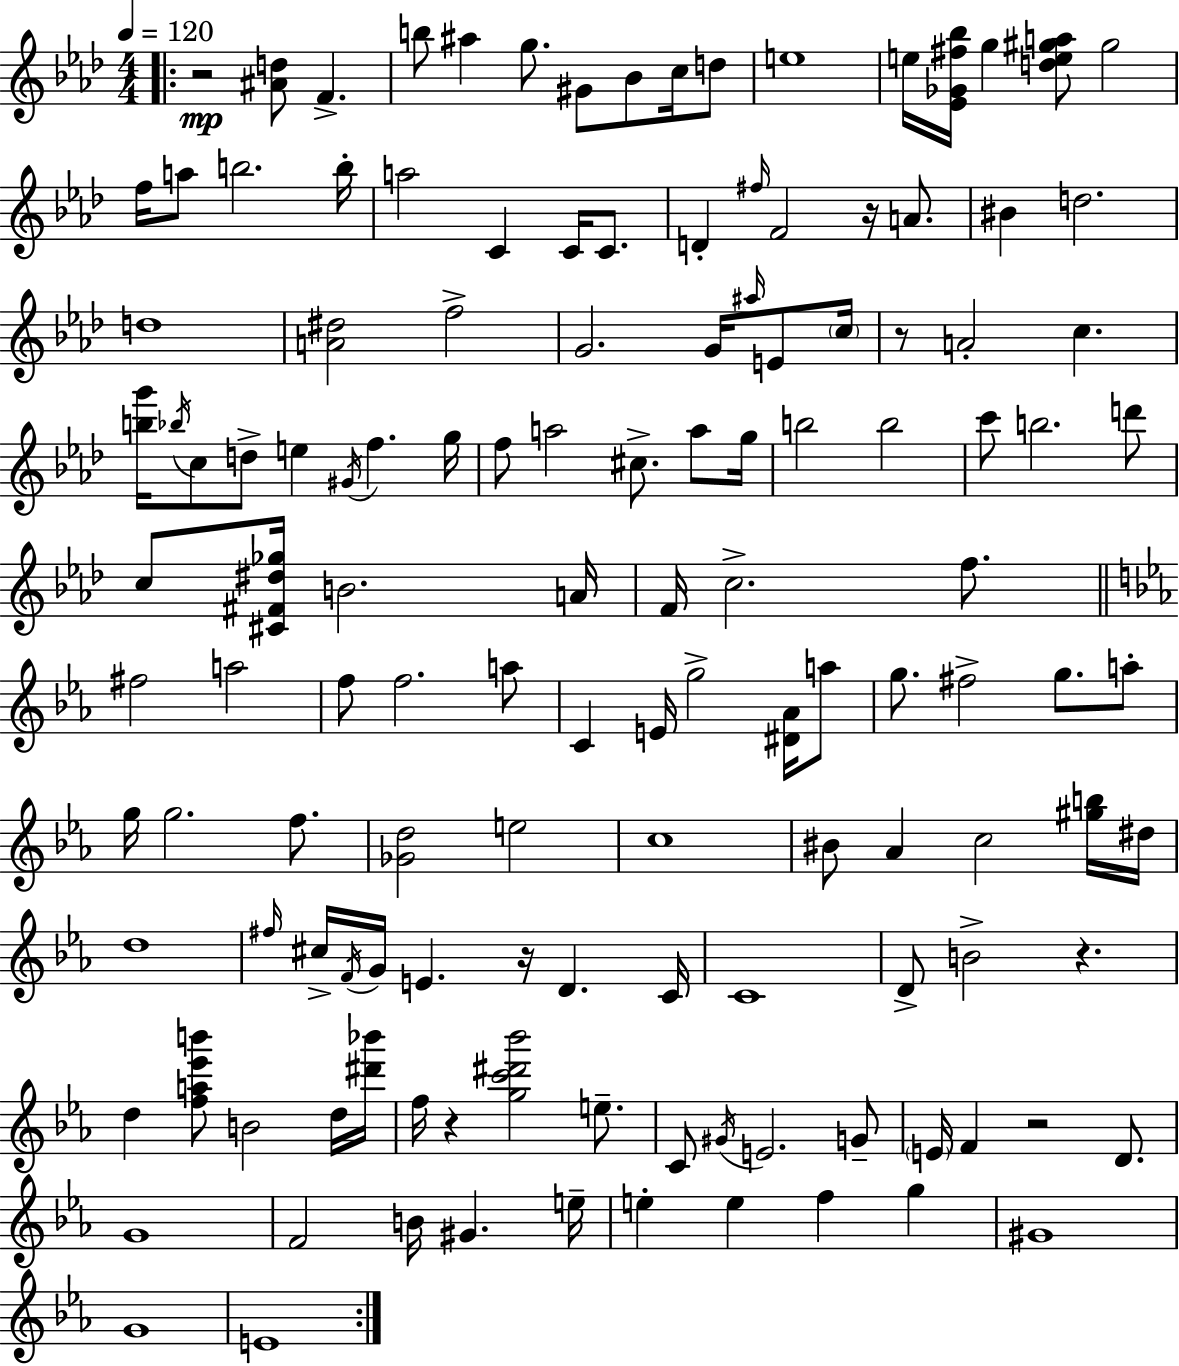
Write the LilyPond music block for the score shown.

{
  \clef treble
  \numericTimeSignature
  \time 4/4
  \key f \minor
  \tempo 4 = 120
  \repeat volta 2 { \bar ".|:" r2\mp <ais' d''>8 f'4.-> | b''8 ais''4 g''8. gis'8 bes'8 c''16 d''8 | e''1 | e''16 <ees' ges' fis'' bes''>16 g''4 <d'' e'' gis'' a''>8 gis''2 | \break f''16 a''8 b''2. b''16-. | a''2 c'4 c'16 c'8. | d'4-. \grace { fis''16 } f'2 r16 a'8. | bis'4 d''2. | \break d''1 | <a' dis''>2 f''2-> | g'2. g'16 \grace { ais''16 } e'8 \parenthesize c''16 | r8 a'2-. c''4. | \break <b'' g'''>16 \acciaccatura { bes''16 } c''8 d''8-> e''4 \acciaccatura { gis'16 } f''4. g''16 | f''8 a''2 cis''8.-> a''8 g''16 | b''2 b''2 | c'''8 b''2. d'''8 | \break c''8 <cis' fis' dis'' ges''>16 b'2. a'16 | f'16 c''2.-> f''8. | \bar "||" \break \key ees \major fis''2 a''2 | f''8 f''2. a''8 | c'4 e'16 g''2-> <dis' aes'>16 a''8 | g''8. fis''2-> g''8. a''8-. | \break g''16 g''2. f''8. | <ges' d''>2 e''2 | c''1 | bis'8 aes'4 c''2 <gis'' b''>16 dis''16 | \break d''1 | \grace { fis''16 } cis''16-> \acciaccatura { f'16 } g'16 e'4. r16 d'4. c'16 | c'1 | d'8-> b'2-> r4. | \break d''4 <f'' a'' ees''' b'''>8 b'2 d''16 <dis''' bes'''>16 | f''16 r4 <g'' c''' dis''' bes'''>2 e''8.-- | c'8 \acciaccatura { gis'16 } e'2. g'8-- | \parenthesize e'16 f'4 r2 d'8. | \break g'1 | f'2 b'16 gis'4. e''16-- | e''4-. e''4 f''4 g''4 | gis'1 | \break g'1 | e'1 | }
}